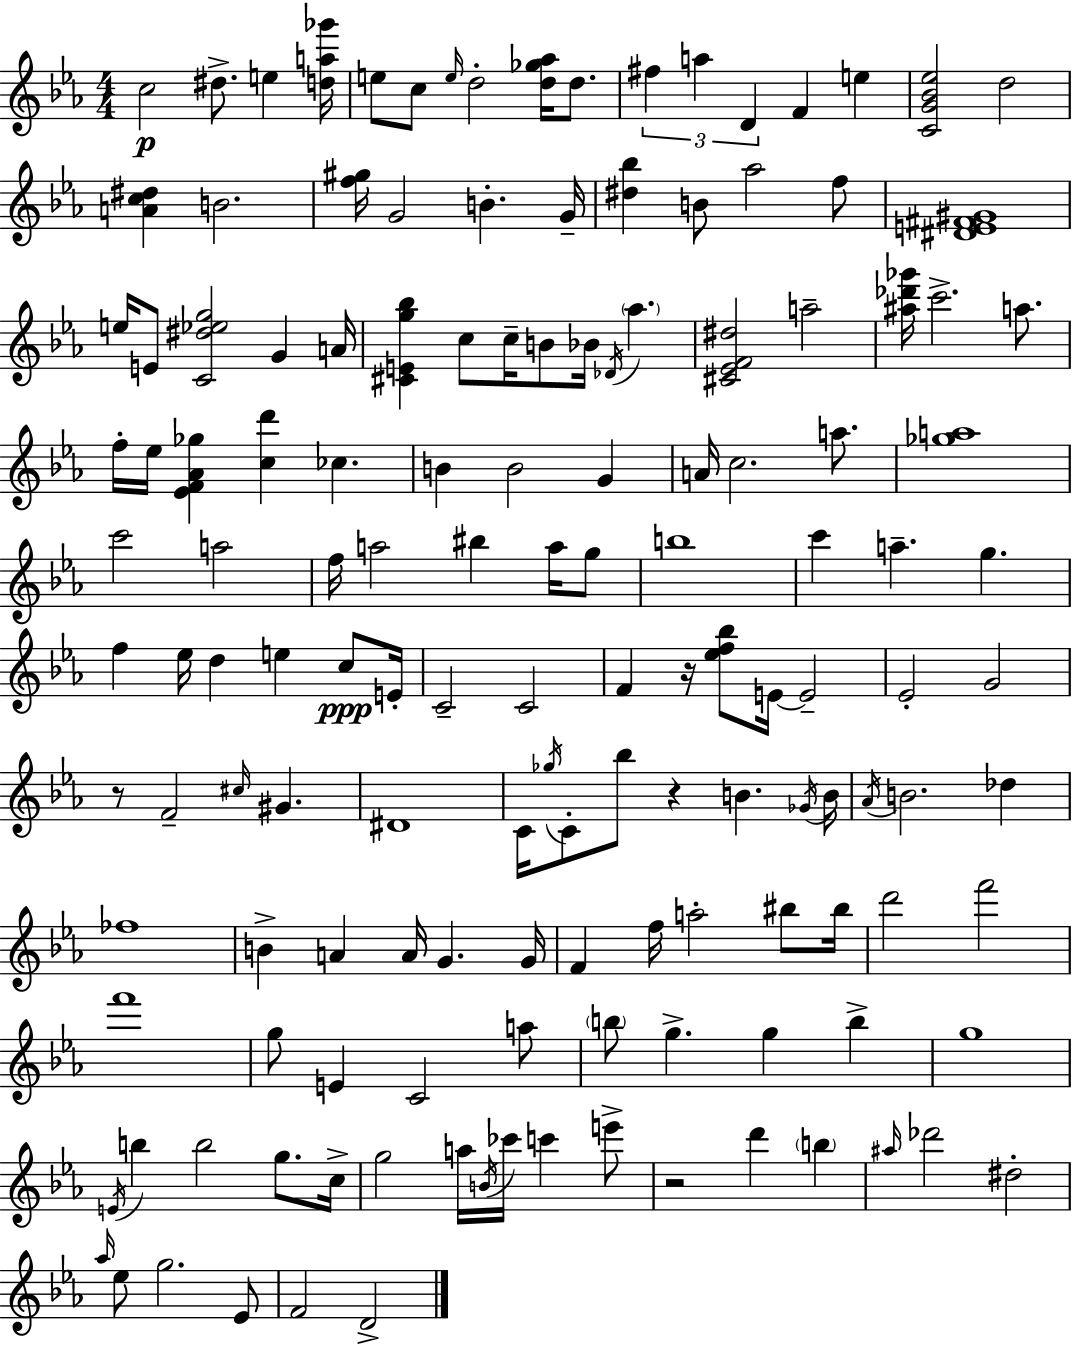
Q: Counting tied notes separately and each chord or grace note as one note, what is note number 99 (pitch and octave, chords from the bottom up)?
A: A4